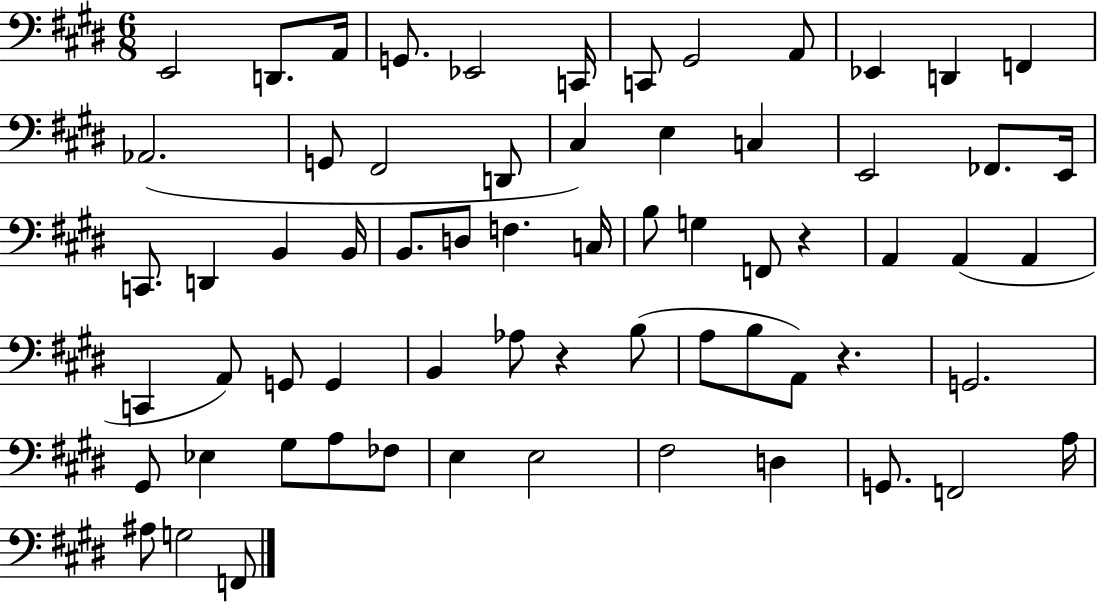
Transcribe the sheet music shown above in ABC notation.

X:1
T:
M:6/8
L:1/8
K:E clef=bass
E,,4 =D,,3/2 A,,/2 | =G,,3/2 _E,,4 =C,,/2 | =C,, G,,4 A,, | _E,,2 =D,,2 =F,,2 |
(_A,,6 | =G,, F,,4 =D,, | C,2) E,2 =C,2 | E,,4 _F,,3/2 E,,/2 |
=C,,3/2 =D,,2 B,,2 B,,/2 | B,,3/2 =D, =F,3 =C,/2 | B, =G,2 =F,, z2 | A,,2 (A,,2 A,,2 |
=C,,2 A,,) =G,, =G,,2 | B,,2 _A, z2 (B, | A, B, A,,) z3 | =G,,6 |
G,, _E,2 G, A, _F, | E,2 E,4 | F,4 =D,2 | =G,,3/2 =F,,4 A,/2 |
^A, =G,4 =F,, |]